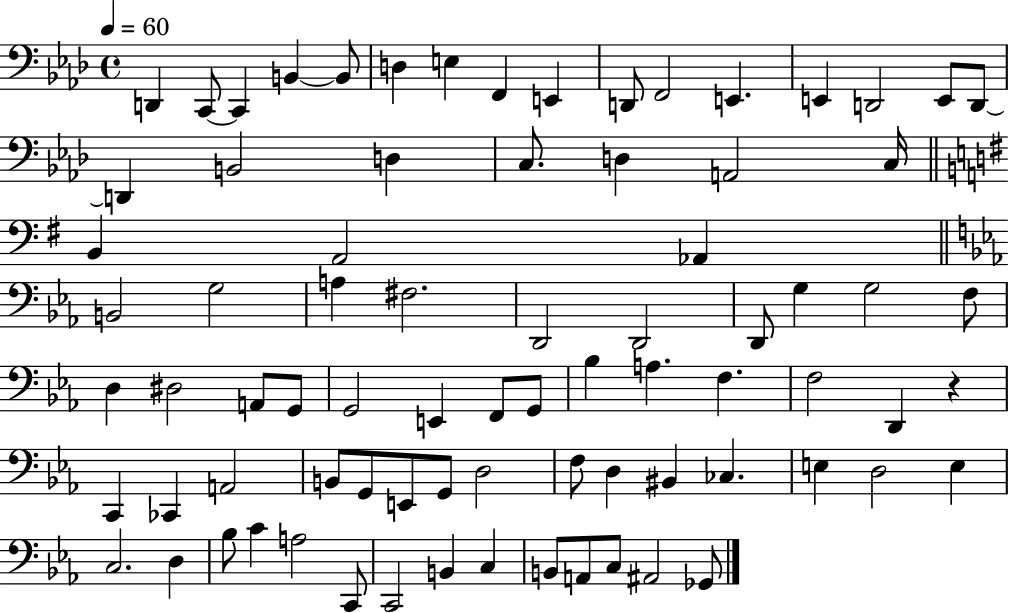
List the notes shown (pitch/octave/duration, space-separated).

D2/q C2/e C2/q B2/q B2/e D3/q E3/q F2/q E2/q D2/e F2/h E2/q. E2/q D2/h E2/e D2/e D2/q B2/h D3/q C3/e. D3/q A2/h C3/s B2/q A2/h Ab2/q B2/h G3/h A3/q F#3/h. D2/h D2/h D2/e G3/q G3/h F3/e D3/q D#3/h A2/e G2/e G2/h E2/q F2/e G2/e Bb3/q A3/q. F3/q. F3/h D2/q R/q C2/q Cb2/q A2/h B2/e G2/e E2/e G2/e D3/h F3/e D3/q B#2/q Cb3/q. E3/q D3/h E3/q C3/h. D3/q Bb3/e C4/q A3/h C2/e C2/h B2/q C3/q B2/e A2/e C3/e A#2/h Gb2/e